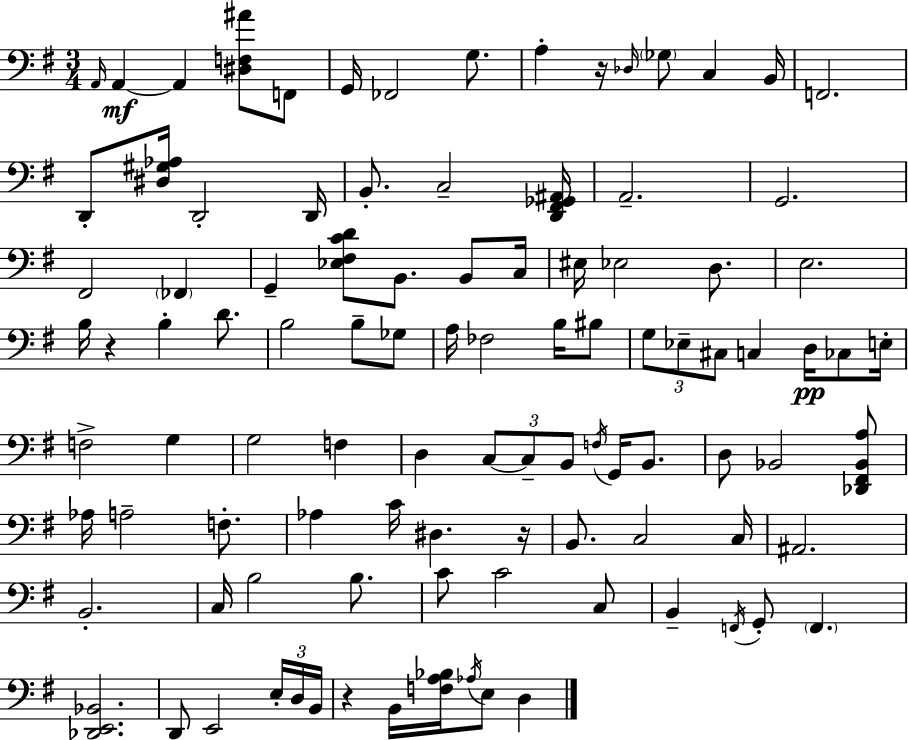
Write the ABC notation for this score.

X:1
T:
M:3/4
L:1/8
K:Em clef=bass
{A,,/2} !mf!A,,2- A,,2 [^D,=F,^A] =F,, | G,,/2 _F,,4 G,3/2 | .A,2 z/2 {_D,/2} _G, C,2 B,,/2 | =F,,6 |
.D,, [^D,^G,_A,]/2 .=D,,4 =D,,/2 | .B,,3/2 !tenuto!C,4 [D,,F,,_G,,^A,,]/2 | !tenuto!A,,6 | G,,6 |
F,,4 _F,,2 | !tenuto!G,,2 [_E,F,CD] B,,3/2 B,, C,/2 | ^E,/2 _E,4 D,3/2 | E,6 |
B,/2 z2 .B,2 D3/2 | B,4 !tenuto!B, _G, | A,/2 _F,4 B,/2 ^B, | (3G, !tenuto!_E, ^C, =C,2 !pp!D,/2 _C, .=E,/2 |
!accent!=F,4 G,2 | G,4 =F,2 | D,2 (3C,- !tenuto!C, B,, {/=F,/2} G,,/2 B,,3/2 | D, _B,,4 [_D,,F,,_B,,A,] |
_A,/2 !tenuto!=A,4 .=F,3/2 | _A,2 C/2 ^D,3 z/2 | B,,3/2 C,4 C,/2 | ^A,,6 |
.B,,6 | C,/2 B,4 B,3/2 | C C4 C, | !tenuto!B,,2 {/=F,,/2} .G,, =F,,3 |
[_D,,E,,_B,,]6 | D,, E,,4 (3.E,/2 D,/2 B,,/2 | z2 B,,/2 [=F,A,_B,]/2 {/_A,/2} E, D,2 |]